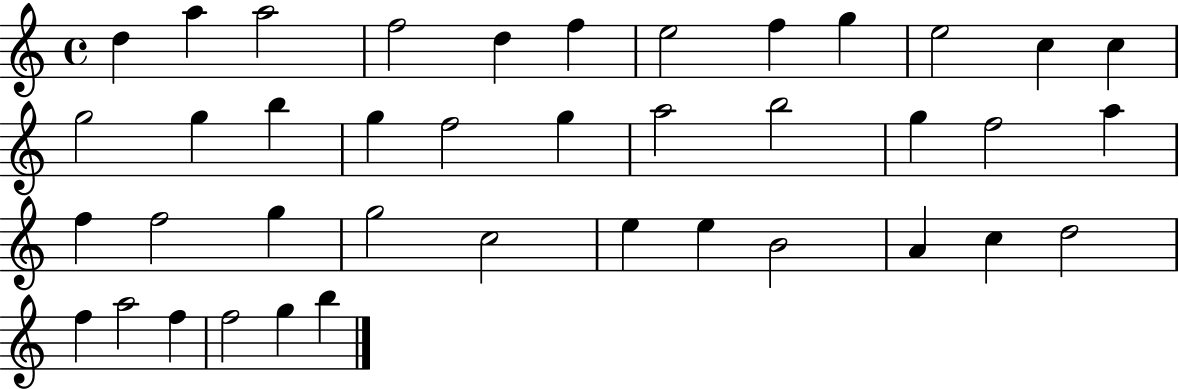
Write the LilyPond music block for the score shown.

{
  \clef treble
  \time 4/4
  \defaultTimeSignature
  \key c \major
  d''4 a''4 a''2 | f''2 d''4 f''4 | e''2 f''4 g''4 | e''2 c''4 c''4 | \break g''2 g''4 b''4 | g''4 f''2 g''4 | a''2 b''2 | g''4 f''2 a''4 | \break f''4 f''2 g''4 | g''2 c''2 | e''4 e''4 b'2 | a'4 c''4 d''2 | \break f''4 a''2 f''4 | f''2 g''4 b''4 | \bar "|."
}